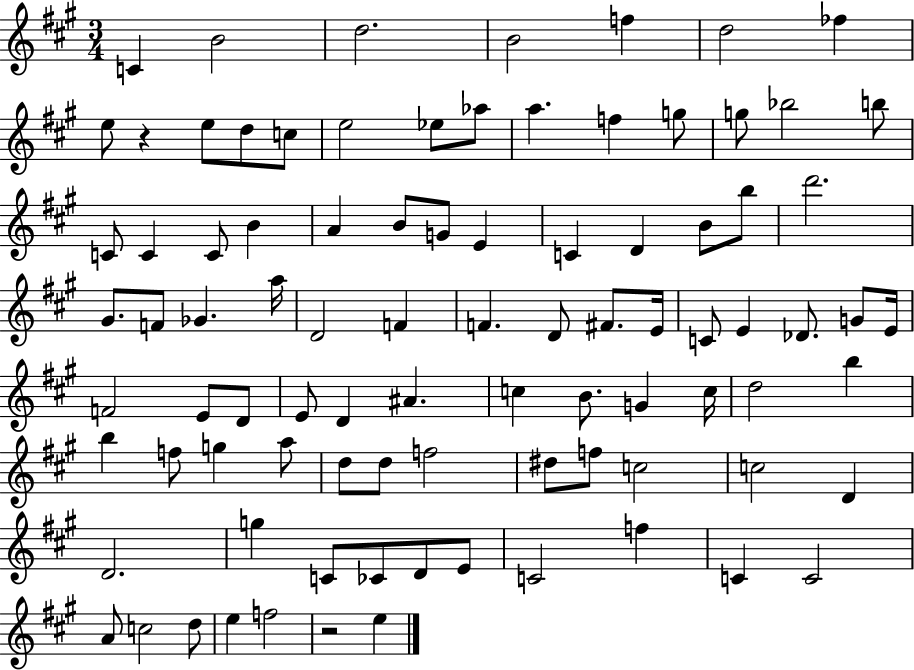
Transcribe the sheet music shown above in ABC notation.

X:1
T:
M:3/4
L:1/8
K:A
=C2 B4 | d6 | B4 =f2 | d4 _f2 |
e z2 e d =c | e4 _e _a | a3 =f2 =g | =g _b4 =b |
=C =C2 =C B2 | A2 B =G E2 | =C2 D2 B b | d'6 |
G3/2 =F _G3 a/2 | D4 =F2 | =F3 D ^F3/2 E/2 | =C E2 _D3/2 =G E/2 |
=F4 E D | E D2 ^A3 | =c2 B3/2 =G2 =c/2 | d4 b2 |
b2 =f =g2 a | d d =f4 | ^d =f =c4 | =c4 D2 |
D6 | =g2 =C _C D E | =C4 =f2 | =C2 =C4 |
A =c4 d | e2 =f4 | z4 e2 |]